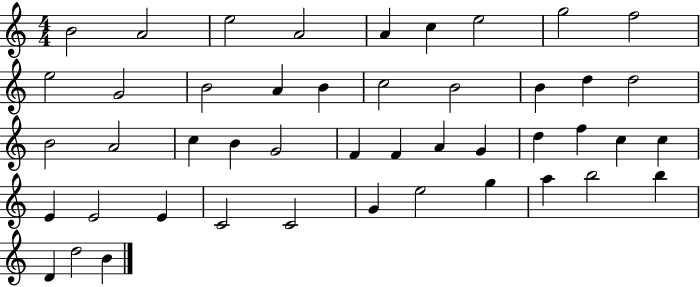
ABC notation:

X:1
T:
M:4/4
L:1/8
K:C
B4 A4 | e4 A4 | A2 c2 e4 | g4 f4 |
e4 G4 | B4 A2 B2 | c4 B4 | B2 d2 d4 |
B4 A4 | c2 B2 G4 | F2 F2 A2 G2 | d2 f2 c2 c2 |
E2 E4 E2 | C4 C4 | G2 e4 g2 | a2 b4 b2 |
D2 d4 B2 |]